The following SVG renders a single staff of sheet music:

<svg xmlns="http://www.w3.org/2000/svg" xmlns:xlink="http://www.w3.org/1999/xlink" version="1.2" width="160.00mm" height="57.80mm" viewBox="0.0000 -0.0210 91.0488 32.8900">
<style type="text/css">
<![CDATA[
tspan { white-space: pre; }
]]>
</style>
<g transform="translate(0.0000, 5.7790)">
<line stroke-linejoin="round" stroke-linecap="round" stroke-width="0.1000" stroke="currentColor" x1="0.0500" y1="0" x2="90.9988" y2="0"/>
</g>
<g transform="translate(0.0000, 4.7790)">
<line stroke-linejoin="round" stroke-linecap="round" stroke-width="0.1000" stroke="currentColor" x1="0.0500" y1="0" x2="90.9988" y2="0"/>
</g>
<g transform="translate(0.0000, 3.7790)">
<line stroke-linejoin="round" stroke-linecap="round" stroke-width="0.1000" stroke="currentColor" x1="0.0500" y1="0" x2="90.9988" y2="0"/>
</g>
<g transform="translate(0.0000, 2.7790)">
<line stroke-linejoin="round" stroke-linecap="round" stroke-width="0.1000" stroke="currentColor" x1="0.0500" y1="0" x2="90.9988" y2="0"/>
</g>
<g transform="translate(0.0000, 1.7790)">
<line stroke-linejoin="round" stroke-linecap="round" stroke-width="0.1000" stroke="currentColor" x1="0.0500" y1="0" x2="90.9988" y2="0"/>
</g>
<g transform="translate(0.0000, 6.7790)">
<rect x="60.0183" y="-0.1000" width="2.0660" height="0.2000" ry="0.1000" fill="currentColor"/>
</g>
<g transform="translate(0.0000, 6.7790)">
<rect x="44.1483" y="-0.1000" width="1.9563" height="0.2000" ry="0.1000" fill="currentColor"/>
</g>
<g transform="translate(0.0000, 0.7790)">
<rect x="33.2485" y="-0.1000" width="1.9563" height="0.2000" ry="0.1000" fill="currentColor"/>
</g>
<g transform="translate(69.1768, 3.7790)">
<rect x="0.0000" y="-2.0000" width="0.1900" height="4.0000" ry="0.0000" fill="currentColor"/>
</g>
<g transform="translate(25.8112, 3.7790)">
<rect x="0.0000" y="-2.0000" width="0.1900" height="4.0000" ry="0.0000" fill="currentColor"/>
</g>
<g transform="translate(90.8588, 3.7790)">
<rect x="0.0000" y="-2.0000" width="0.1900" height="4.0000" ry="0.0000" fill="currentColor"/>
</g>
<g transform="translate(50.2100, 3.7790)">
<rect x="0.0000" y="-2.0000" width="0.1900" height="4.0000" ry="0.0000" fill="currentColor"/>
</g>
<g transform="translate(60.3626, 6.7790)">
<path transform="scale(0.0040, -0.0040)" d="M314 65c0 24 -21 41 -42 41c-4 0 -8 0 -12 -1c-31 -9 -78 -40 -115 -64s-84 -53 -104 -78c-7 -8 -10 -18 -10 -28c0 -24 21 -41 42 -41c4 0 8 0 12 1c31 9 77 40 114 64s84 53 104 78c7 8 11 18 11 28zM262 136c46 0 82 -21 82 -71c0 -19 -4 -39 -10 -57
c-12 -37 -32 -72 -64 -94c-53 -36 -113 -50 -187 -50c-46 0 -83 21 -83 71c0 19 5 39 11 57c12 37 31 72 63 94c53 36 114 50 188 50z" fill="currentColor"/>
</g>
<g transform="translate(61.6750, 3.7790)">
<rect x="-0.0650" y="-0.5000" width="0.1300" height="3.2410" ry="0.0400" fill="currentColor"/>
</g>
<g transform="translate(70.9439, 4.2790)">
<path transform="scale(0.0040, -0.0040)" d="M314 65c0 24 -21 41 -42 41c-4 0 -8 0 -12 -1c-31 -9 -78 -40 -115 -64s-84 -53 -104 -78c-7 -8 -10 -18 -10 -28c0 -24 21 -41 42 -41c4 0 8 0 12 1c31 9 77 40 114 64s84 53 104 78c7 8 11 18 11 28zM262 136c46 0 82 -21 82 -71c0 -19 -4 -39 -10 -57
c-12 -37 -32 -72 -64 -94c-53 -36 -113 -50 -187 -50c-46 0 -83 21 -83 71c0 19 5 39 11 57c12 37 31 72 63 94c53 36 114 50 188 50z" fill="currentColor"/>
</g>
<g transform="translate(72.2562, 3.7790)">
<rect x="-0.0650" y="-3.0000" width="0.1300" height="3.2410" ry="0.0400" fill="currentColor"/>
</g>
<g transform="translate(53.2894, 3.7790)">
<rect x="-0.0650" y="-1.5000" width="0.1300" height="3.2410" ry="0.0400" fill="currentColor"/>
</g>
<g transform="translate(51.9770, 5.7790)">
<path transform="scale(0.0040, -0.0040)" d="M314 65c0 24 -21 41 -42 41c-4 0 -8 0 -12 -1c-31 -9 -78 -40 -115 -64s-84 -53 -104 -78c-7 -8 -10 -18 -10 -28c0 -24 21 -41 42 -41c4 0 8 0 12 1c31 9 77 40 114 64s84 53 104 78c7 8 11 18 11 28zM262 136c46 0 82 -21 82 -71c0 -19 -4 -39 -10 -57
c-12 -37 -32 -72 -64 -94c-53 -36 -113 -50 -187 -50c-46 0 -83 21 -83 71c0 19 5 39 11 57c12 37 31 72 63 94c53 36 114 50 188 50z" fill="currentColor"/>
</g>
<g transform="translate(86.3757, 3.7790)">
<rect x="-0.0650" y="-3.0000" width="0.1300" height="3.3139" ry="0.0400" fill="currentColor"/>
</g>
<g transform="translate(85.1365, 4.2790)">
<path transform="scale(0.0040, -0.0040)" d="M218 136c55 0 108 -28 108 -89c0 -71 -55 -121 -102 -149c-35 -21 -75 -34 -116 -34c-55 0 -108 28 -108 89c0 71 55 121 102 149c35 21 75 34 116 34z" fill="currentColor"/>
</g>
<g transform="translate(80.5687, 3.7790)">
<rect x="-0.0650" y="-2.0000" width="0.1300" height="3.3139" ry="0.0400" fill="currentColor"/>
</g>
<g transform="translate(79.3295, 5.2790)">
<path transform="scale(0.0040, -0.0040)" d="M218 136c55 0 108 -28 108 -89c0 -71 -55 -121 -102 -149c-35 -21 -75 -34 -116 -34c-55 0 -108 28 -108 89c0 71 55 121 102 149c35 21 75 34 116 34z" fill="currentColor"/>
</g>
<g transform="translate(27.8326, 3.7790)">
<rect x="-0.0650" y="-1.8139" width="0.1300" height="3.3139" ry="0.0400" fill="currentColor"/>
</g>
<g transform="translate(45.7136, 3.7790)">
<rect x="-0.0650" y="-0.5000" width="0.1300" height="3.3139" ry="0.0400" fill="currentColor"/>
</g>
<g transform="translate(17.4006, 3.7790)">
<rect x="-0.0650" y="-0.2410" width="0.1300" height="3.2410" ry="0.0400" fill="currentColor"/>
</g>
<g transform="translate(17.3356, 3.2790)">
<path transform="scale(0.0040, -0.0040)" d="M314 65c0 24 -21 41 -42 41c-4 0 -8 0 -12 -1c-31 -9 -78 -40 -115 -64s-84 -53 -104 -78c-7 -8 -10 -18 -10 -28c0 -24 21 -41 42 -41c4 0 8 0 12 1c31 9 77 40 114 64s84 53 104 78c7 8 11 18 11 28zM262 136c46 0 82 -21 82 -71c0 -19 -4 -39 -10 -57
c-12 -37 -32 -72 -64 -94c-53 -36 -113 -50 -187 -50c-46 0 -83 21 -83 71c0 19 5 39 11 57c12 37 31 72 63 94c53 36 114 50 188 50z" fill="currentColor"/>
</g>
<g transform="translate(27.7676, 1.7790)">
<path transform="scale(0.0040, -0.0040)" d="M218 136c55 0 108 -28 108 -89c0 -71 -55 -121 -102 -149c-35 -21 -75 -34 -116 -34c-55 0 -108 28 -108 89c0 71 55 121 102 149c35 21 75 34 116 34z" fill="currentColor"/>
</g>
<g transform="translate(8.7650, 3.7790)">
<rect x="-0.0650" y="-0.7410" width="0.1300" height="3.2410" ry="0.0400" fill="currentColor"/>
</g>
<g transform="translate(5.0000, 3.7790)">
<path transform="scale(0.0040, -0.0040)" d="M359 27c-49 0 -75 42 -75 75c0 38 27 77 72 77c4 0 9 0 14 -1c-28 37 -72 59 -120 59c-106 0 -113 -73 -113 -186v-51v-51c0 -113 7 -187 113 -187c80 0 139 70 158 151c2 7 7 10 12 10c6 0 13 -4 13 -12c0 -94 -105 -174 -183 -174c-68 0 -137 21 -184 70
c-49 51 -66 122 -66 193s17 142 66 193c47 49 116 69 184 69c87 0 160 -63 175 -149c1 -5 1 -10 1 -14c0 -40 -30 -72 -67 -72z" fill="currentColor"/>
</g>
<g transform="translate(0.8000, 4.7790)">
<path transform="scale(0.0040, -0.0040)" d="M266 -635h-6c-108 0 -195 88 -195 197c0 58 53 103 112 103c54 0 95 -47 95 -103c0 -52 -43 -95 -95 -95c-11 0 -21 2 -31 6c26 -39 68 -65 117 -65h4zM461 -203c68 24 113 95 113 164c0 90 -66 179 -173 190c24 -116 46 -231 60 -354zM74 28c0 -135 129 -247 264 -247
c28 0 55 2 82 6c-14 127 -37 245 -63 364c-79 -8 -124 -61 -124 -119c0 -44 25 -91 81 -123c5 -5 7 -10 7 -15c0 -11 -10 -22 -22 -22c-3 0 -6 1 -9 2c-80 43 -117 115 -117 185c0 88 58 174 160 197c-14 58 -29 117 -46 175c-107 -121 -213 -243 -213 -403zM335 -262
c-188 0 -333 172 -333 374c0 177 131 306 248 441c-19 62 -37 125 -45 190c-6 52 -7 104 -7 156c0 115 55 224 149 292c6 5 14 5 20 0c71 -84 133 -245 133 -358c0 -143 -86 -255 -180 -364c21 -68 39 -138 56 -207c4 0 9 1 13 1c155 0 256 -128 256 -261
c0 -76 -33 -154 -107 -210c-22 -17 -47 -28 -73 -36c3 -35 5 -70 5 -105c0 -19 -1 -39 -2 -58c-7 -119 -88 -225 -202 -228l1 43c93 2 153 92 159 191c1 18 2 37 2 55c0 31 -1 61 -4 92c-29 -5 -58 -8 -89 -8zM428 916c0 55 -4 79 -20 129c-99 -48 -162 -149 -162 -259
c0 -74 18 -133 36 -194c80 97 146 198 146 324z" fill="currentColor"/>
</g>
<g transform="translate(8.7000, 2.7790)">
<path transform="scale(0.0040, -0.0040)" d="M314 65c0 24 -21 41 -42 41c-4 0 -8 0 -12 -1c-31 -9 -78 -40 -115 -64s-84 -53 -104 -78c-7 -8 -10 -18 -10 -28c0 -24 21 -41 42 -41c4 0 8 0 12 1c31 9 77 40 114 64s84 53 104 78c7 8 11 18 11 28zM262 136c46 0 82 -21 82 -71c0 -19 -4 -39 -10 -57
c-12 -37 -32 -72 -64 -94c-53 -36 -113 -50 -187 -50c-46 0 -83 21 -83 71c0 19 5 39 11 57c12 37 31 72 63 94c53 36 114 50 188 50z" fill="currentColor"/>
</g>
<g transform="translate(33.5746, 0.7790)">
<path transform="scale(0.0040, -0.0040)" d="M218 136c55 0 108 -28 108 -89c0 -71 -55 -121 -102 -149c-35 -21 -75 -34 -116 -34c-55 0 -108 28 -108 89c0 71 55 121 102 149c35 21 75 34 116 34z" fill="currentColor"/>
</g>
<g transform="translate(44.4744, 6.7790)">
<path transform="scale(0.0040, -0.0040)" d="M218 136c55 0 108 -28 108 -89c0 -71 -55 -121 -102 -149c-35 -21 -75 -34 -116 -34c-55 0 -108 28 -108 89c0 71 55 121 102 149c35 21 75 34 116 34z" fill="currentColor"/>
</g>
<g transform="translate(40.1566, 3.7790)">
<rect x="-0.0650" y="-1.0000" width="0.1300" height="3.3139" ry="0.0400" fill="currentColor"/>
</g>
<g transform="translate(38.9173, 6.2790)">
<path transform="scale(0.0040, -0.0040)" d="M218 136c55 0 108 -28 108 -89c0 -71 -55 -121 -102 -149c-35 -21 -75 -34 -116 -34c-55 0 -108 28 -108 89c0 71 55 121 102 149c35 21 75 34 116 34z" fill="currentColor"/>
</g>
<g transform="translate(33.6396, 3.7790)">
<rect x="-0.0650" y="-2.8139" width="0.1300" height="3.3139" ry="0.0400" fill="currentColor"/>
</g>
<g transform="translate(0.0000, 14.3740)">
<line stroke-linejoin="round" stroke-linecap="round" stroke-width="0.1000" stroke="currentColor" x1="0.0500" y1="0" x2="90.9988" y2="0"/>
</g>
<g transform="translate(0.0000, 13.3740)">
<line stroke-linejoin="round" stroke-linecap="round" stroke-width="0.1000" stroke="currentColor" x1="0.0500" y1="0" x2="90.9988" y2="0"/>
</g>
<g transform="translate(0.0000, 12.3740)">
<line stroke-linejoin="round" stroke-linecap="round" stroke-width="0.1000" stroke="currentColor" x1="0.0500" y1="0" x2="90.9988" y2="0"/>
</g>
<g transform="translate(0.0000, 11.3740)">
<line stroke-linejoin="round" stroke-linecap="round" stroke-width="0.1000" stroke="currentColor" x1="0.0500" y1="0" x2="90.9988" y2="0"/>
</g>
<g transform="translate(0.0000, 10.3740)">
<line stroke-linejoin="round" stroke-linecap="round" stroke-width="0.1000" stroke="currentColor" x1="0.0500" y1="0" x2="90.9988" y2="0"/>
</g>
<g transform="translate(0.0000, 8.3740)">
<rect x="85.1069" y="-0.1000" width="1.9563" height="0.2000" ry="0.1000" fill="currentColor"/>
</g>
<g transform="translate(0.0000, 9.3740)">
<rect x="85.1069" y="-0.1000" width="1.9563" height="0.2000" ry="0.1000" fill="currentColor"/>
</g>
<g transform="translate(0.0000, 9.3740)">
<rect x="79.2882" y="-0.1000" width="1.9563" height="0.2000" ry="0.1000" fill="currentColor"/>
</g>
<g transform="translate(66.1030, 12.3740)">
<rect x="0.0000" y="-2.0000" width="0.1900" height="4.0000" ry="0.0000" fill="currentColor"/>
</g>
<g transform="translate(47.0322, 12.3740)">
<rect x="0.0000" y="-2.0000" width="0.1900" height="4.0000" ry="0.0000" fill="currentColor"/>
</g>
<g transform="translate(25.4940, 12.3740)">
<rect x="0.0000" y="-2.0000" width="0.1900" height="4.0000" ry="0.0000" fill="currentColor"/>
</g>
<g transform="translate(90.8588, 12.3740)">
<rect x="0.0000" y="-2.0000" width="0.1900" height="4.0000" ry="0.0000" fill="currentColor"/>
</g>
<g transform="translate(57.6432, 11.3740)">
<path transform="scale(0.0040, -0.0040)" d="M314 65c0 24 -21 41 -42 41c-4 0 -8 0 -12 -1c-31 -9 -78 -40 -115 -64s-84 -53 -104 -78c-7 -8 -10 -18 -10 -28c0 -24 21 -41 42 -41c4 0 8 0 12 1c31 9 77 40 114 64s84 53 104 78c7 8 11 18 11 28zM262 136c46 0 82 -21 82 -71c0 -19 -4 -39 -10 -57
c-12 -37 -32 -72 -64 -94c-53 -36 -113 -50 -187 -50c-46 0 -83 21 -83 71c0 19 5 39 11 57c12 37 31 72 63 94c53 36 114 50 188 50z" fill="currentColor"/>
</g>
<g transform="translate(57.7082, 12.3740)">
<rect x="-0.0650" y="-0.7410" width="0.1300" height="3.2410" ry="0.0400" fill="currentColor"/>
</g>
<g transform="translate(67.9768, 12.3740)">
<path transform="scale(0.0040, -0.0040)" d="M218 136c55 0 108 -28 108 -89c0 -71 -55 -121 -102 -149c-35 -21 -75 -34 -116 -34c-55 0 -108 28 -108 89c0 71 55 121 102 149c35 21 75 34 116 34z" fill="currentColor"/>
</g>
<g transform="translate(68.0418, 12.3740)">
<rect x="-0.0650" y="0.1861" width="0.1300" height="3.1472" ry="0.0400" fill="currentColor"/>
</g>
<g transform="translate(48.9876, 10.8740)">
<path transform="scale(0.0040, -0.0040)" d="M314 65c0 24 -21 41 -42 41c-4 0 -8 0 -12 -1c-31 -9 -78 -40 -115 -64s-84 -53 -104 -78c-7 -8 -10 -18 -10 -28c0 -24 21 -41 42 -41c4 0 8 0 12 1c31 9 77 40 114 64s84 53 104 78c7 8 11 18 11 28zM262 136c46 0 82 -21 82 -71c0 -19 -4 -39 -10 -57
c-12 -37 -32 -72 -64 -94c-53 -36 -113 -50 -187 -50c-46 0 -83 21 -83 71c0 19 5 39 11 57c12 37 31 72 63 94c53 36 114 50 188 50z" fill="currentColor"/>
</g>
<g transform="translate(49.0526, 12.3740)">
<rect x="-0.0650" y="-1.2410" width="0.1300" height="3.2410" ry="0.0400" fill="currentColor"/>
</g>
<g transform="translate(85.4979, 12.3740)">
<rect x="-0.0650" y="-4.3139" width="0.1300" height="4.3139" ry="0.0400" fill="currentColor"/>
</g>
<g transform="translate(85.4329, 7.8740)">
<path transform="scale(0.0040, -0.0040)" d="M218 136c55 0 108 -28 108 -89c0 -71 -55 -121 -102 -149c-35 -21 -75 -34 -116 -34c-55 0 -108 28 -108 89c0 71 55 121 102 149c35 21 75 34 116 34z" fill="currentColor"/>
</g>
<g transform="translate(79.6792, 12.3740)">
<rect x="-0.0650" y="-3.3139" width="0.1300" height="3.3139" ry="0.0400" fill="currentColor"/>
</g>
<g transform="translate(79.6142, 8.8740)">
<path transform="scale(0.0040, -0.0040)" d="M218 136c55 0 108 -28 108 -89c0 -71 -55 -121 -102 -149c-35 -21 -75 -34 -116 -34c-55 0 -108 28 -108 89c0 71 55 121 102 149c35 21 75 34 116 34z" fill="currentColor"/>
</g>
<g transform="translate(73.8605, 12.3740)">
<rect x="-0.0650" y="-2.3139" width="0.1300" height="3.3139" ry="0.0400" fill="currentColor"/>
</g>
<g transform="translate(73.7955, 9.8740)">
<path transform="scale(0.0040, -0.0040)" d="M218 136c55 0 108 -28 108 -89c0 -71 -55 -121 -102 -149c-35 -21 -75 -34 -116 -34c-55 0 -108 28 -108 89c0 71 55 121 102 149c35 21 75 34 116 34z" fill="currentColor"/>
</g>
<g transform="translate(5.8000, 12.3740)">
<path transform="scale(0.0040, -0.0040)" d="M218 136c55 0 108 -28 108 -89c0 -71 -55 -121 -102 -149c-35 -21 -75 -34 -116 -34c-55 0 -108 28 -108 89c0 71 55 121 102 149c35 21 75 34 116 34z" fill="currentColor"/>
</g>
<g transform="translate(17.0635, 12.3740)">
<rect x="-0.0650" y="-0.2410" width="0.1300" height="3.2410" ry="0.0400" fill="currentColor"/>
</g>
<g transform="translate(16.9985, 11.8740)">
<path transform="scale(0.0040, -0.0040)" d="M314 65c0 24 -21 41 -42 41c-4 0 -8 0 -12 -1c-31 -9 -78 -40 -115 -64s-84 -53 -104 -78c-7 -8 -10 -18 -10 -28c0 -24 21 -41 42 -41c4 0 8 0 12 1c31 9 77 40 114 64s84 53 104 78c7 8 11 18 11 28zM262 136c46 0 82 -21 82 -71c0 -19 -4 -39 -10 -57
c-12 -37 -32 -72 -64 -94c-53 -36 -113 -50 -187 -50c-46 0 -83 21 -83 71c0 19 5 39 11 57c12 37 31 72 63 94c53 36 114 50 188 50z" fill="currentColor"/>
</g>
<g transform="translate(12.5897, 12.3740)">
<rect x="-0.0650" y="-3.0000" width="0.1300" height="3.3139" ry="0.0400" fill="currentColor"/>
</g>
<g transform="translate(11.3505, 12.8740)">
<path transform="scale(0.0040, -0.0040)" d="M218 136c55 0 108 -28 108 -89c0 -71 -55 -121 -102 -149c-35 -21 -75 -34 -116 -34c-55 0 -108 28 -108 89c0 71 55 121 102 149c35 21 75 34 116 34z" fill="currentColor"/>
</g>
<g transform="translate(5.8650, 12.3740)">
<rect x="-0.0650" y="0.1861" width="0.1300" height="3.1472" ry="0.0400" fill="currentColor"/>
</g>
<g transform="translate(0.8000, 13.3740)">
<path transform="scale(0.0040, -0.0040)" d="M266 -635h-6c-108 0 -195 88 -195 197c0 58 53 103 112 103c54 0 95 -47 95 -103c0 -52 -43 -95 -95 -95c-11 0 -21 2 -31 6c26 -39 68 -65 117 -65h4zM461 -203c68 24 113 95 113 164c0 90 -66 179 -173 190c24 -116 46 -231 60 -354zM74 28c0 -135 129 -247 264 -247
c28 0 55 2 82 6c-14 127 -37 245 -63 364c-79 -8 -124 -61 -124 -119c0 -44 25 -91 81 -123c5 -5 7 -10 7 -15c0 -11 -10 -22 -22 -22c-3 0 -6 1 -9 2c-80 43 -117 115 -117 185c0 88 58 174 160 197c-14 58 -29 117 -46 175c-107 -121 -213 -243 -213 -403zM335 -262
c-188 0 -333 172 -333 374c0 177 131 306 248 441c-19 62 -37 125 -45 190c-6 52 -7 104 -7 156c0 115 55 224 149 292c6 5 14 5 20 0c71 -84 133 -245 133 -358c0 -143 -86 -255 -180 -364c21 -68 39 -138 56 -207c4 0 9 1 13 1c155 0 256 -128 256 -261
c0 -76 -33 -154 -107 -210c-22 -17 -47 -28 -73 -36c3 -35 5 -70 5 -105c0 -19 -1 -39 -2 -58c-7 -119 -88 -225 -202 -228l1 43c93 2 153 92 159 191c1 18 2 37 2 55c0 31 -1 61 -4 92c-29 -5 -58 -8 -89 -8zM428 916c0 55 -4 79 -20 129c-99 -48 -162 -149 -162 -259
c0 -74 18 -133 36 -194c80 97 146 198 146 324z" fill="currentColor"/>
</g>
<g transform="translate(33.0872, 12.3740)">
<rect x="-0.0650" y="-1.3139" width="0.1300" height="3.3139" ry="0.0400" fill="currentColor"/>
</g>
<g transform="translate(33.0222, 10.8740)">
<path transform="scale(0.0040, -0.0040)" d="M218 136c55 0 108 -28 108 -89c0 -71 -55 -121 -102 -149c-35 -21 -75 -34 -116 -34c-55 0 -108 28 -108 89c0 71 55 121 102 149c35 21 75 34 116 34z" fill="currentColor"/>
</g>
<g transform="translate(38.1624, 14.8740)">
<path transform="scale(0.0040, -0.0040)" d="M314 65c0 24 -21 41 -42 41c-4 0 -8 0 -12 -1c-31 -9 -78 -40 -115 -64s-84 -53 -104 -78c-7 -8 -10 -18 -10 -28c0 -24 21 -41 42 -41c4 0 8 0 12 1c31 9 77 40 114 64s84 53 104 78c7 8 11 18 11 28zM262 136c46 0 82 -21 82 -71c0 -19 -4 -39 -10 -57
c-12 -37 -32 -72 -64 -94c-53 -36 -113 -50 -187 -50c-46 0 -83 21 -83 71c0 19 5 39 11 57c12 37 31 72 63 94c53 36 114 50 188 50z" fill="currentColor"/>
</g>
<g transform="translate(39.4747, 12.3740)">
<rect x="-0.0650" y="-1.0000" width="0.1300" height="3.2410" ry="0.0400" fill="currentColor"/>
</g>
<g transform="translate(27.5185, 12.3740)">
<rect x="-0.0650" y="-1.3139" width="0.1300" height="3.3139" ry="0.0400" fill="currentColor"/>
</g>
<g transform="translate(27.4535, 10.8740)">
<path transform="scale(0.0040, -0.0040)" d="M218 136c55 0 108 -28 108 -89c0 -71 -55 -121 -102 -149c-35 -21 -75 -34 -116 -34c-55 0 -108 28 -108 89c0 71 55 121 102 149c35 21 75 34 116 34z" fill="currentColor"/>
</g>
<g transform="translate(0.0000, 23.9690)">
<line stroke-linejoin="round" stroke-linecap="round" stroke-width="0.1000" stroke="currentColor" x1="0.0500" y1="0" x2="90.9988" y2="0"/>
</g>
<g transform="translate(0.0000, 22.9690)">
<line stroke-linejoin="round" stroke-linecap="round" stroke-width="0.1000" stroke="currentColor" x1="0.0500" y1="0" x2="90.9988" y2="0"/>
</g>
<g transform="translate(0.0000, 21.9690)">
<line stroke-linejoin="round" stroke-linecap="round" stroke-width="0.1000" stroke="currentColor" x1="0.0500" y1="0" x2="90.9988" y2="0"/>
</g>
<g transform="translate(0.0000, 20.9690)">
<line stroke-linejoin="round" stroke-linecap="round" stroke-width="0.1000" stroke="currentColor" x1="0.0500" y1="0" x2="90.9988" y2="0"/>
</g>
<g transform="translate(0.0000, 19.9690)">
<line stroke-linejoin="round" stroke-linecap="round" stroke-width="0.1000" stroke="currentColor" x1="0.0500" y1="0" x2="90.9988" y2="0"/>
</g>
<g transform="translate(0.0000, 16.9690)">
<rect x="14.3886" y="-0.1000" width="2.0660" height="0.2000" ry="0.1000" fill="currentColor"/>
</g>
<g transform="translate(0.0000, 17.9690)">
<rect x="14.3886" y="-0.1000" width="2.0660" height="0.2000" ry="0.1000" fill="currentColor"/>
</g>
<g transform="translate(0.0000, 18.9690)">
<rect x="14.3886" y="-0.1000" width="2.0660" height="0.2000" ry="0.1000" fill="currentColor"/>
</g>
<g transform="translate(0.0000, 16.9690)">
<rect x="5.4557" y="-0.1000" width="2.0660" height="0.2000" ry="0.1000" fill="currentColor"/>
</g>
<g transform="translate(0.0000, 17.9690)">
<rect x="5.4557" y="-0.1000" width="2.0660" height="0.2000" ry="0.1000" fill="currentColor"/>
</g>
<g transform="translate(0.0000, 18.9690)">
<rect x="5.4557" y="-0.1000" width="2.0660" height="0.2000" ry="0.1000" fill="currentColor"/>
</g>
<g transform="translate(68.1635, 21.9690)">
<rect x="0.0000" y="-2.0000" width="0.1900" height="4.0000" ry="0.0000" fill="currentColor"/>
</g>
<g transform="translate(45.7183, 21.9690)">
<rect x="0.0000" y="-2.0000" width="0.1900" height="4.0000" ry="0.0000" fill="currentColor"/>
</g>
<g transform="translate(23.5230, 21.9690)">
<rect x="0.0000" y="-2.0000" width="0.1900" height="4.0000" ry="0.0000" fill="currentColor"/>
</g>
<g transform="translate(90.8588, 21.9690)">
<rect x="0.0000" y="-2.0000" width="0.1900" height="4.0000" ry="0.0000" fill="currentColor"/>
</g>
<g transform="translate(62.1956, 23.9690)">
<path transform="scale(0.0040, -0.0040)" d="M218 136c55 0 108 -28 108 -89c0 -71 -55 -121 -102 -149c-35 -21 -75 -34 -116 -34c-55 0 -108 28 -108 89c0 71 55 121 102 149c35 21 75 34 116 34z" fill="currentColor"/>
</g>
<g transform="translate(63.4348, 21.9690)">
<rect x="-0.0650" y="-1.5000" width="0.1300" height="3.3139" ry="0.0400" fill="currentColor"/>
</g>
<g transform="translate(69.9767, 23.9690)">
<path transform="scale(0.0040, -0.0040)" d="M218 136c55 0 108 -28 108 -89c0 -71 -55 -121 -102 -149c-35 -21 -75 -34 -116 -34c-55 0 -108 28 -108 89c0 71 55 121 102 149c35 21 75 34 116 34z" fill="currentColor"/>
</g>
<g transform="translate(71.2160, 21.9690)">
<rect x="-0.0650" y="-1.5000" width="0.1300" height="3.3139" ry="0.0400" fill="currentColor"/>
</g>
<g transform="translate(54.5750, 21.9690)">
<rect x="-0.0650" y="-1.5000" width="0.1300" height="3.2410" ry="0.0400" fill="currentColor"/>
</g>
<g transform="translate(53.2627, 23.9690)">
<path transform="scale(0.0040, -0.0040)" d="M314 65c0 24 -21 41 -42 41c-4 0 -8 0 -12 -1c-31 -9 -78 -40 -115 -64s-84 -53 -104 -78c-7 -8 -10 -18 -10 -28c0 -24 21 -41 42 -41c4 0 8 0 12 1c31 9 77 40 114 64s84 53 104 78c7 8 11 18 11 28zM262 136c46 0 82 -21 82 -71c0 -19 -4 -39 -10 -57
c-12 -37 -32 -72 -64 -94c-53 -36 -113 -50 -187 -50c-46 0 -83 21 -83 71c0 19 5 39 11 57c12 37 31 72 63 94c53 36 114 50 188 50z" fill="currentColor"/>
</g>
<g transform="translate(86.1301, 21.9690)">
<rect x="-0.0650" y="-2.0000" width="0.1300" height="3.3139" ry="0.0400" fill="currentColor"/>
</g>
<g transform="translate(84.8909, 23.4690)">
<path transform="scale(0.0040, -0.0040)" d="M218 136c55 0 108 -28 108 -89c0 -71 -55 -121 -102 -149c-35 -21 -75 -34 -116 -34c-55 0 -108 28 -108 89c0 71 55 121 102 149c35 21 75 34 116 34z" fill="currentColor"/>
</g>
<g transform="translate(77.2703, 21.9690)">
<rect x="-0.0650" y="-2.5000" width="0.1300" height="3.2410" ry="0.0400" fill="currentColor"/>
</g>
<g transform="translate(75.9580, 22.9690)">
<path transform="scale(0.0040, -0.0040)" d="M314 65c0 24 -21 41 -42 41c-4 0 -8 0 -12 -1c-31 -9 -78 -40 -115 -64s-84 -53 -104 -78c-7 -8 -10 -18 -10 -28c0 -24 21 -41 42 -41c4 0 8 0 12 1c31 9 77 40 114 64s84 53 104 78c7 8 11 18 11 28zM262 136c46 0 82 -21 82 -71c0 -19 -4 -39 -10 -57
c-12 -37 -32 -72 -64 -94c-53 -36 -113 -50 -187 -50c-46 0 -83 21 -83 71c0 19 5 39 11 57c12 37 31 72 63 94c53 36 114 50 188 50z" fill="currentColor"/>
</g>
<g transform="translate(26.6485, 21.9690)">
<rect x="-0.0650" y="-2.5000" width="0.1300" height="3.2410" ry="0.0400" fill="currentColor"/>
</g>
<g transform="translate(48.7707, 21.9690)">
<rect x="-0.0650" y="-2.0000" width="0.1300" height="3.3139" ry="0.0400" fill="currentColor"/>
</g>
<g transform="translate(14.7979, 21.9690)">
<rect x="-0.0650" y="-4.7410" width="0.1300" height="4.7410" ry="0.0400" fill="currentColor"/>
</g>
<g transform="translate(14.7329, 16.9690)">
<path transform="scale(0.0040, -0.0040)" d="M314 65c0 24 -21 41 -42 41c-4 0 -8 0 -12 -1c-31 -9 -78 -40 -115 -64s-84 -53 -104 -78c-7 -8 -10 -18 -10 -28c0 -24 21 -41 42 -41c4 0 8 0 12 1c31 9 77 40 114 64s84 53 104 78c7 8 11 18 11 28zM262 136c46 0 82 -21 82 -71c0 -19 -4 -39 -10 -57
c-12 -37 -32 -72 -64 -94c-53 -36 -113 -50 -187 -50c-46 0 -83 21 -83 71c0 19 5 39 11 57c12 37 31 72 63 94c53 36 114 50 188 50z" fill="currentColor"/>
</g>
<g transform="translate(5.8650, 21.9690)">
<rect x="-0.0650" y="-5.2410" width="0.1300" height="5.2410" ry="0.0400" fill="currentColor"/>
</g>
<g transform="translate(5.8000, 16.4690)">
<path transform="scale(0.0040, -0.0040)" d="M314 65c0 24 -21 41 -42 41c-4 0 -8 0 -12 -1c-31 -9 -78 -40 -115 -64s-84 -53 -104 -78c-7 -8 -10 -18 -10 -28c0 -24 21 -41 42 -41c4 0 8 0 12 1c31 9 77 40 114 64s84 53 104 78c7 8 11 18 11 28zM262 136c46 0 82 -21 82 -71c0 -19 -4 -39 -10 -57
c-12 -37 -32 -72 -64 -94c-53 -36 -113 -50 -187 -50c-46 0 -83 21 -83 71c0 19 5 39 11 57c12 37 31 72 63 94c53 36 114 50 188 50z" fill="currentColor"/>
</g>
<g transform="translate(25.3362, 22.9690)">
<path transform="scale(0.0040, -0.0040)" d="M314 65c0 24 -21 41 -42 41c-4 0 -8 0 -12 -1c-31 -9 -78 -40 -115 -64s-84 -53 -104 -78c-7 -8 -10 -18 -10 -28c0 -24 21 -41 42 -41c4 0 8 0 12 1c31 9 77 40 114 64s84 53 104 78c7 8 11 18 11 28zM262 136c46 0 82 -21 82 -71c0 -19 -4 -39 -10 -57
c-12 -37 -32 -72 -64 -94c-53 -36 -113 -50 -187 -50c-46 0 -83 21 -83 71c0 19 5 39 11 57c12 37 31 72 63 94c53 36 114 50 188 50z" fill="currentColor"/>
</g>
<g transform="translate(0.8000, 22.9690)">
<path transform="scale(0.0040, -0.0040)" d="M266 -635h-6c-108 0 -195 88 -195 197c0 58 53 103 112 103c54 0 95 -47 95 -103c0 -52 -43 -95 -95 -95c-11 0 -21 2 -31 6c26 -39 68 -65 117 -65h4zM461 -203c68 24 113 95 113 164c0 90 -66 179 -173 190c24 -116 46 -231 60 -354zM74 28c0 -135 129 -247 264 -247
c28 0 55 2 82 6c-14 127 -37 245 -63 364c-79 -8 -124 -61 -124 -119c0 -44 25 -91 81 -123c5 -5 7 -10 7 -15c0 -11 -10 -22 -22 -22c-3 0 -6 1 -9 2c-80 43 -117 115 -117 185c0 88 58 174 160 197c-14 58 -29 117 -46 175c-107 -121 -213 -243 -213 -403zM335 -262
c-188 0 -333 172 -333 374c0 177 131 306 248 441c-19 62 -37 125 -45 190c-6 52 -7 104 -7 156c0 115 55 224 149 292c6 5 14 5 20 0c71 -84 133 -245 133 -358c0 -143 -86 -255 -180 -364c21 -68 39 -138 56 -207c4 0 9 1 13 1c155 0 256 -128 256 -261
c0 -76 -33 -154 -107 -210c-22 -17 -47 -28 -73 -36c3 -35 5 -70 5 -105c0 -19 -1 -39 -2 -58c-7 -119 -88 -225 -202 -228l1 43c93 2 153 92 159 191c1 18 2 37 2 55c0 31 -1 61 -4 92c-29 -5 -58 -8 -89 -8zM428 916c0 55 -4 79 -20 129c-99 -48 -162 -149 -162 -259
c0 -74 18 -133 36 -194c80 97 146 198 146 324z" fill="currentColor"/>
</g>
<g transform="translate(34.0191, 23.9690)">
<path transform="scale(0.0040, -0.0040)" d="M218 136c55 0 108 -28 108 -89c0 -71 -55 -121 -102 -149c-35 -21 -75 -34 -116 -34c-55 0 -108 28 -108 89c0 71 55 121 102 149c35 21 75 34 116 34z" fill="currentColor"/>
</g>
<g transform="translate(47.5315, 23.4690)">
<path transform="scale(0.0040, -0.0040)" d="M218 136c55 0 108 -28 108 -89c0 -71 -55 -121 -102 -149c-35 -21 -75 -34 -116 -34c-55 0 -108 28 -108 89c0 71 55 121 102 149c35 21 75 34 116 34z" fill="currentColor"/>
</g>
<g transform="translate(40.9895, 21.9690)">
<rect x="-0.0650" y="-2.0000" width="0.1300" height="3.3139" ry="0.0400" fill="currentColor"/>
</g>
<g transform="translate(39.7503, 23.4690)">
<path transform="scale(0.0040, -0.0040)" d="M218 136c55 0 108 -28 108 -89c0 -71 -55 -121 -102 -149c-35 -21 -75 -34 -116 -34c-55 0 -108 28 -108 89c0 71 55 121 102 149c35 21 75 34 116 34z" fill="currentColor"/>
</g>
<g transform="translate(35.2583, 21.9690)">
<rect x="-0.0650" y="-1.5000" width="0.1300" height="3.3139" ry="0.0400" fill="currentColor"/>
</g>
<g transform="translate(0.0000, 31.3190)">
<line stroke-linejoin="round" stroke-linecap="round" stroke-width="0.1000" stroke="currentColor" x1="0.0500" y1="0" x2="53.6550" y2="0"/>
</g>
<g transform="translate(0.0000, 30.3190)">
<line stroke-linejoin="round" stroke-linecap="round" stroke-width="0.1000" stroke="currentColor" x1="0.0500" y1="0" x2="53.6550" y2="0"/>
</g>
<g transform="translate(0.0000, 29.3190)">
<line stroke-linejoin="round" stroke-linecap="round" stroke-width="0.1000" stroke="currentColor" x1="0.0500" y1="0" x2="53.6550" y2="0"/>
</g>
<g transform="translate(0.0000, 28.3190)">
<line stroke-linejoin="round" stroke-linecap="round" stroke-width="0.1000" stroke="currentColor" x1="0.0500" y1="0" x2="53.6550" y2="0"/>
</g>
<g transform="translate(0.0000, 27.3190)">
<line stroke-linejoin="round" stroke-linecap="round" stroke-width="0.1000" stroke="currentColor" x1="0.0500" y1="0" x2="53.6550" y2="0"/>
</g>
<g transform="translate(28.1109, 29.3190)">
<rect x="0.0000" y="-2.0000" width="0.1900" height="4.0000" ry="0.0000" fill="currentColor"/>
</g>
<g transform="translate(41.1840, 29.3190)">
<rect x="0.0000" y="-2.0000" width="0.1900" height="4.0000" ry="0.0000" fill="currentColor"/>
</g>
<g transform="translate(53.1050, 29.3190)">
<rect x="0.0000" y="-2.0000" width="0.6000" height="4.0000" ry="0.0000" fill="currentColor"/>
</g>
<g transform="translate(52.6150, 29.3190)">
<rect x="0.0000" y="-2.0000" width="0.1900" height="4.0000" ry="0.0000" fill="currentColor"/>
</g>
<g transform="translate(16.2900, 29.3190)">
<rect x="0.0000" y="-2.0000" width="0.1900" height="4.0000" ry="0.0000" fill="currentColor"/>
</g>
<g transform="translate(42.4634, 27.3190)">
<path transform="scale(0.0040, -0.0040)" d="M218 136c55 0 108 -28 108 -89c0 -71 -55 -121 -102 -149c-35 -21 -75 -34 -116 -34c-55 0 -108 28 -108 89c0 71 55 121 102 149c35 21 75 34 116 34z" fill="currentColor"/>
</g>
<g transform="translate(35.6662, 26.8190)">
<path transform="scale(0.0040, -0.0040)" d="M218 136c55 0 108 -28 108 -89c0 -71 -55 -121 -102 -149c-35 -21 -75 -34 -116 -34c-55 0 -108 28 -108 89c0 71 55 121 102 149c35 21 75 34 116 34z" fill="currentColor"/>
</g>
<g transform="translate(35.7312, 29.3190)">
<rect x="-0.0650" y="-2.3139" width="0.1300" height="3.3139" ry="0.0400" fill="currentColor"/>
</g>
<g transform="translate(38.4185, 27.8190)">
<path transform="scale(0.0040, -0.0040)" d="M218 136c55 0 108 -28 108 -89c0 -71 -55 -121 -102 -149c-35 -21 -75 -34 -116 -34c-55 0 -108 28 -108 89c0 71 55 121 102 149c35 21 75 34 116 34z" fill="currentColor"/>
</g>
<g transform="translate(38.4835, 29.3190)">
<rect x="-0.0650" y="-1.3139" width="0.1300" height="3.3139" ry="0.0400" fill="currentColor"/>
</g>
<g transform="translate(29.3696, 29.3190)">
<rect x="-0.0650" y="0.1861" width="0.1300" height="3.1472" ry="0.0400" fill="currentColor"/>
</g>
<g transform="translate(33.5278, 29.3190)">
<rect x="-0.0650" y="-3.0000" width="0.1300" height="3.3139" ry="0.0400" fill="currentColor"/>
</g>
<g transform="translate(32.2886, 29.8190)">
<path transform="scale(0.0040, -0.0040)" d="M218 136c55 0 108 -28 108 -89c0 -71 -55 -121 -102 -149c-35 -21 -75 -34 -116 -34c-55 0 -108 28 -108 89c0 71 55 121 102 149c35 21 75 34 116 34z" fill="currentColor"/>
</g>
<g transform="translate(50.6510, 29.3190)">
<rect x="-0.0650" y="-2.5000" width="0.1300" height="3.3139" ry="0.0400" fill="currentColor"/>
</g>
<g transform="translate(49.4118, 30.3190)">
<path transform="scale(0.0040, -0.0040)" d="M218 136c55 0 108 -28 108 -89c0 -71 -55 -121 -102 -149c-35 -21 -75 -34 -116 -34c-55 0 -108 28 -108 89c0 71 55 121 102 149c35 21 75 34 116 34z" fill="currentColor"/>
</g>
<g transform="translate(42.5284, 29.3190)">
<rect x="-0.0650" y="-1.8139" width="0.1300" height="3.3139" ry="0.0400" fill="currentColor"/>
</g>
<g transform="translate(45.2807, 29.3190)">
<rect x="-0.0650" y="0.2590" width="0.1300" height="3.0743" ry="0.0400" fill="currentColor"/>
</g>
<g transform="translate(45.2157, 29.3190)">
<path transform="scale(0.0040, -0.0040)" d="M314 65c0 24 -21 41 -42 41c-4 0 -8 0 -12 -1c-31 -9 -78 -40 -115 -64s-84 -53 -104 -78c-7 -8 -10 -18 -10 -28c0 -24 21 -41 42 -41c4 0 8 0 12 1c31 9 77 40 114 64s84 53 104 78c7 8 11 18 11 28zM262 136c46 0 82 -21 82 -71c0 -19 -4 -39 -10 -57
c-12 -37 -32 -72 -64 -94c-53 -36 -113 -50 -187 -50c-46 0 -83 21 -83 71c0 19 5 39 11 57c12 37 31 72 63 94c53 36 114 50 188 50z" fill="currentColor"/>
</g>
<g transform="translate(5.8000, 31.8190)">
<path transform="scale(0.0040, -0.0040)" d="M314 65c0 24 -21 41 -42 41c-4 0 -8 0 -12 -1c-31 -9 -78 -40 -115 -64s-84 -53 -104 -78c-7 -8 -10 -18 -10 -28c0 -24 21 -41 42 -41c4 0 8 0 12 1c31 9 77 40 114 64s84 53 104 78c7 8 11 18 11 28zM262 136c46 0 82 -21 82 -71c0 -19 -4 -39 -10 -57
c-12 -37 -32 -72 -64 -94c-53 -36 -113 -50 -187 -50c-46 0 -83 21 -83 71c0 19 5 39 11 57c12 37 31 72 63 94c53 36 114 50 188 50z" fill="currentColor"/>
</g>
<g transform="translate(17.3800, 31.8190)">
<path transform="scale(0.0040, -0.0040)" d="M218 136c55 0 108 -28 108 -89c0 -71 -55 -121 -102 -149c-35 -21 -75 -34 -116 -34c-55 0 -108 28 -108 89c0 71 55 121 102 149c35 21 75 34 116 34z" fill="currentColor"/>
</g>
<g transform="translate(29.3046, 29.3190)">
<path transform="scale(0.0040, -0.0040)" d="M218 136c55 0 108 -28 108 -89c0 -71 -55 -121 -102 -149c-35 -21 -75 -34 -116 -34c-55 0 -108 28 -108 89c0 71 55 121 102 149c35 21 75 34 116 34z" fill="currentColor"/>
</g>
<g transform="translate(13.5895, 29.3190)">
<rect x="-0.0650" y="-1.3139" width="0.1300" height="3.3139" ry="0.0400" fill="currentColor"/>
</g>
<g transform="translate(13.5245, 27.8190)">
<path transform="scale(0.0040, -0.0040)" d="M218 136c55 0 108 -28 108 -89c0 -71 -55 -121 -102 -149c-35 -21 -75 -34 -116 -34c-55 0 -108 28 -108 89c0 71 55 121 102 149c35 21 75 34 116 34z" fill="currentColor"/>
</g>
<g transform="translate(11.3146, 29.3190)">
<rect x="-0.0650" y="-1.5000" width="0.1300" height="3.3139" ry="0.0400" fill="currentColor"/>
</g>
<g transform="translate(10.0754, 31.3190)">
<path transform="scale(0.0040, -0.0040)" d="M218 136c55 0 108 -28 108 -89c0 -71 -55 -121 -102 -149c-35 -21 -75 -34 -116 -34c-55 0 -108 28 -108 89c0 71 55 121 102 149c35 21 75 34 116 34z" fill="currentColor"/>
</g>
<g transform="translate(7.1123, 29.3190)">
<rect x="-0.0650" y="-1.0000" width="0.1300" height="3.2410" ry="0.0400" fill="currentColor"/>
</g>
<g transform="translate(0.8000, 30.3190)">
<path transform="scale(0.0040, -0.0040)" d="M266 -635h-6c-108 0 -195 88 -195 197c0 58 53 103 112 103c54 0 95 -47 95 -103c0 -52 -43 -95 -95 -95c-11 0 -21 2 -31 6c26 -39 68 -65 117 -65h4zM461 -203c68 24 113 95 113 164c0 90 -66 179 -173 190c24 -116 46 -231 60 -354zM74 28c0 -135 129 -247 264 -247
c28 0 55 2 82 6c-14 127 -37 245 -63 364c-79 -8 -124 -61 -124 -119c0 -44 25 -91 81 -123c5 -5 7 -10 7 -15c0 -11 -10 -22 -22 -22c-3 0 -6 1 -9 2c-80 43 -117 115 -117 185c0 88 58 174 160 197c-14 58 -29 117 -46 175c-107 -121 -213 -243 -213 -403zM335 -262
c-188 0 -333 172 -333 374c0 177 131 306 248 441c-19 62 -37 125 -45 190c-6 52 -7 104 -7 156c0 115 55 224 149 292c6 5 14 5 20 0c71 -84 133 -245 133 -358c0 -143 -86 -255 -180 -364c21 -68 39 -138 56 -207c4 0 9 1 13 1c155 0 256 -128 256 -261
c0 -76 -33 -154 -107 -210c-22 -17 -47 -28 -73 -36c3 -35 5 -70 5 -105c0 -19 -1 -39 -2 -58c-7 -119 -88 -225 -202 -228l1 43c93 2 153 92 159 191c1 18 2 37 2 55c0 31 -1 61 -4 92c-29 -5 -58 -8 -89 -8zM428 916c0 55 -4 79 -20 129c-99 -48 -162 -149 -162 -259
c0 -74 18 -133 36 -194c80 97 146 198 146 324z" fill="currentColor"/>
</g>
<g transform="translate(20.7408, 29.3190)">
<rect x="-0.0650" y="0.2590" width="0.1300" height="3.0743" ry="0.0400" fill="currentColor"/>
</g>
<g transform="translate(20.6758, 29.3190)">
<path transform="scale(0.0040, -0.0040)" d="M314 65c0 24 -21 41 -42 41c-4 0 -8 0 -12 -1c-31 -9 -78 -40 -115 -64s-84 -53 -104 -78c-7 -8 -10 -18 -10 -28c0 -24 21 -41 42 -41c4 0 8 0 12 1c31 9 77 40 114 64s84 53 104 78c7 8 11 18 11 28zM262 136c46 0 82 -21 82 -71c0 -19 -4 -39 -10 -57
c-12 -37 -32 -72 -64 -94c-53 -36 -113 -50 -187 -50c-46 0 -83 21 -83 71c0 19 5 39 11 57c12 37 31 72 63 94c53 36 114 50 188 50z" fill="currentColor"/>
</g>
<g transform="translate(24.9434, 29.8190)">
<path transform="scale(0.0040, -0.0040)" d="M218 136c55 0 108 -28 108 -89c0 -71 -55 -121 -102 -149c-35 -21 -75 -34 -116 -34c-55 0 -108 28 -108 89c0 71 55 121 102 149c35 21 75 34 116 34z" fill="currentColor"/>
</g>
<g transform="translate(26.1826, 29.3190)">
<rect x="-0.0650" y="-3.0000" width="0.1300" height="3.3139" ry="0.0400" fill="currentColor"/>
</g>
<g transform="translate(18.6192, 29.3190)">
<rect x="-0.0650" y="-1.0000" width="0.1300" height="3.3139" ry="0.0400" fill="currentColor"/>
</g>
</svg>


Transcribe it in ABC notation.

X:1
T:
M:C
L:1/8
K:C
d4 c4 | f2 a2 D2 C2 | E4 C4 | A4 F2 A2 |
B2 A2 c4 | e2 e2 D4 | e4 d4 | B2 g2 b2 d'2 |
f'4 e'4 | G4 E2 F2 | F2 E4 E2 | E2 G4 F2 |
D4 E2 e2 | D2 B4 A2 | B2 A2 g2 e2 | f2 B4 G2 |]